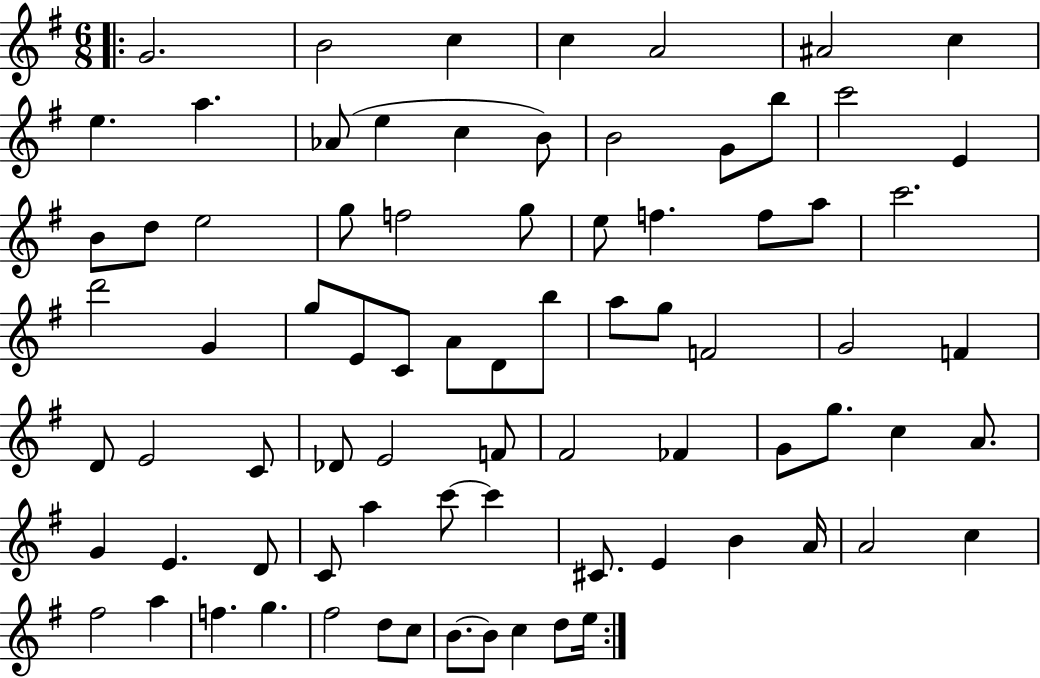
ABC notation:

X:1
T:
M:6/8
L:1/8
K:G
|: G6 | B4 c2 | c2 A4 | ^A4 c2 |
e3 a3 | (_A e2 c2 B) | B4 G b | c'4 E2 |
B d e4 | g =f4 g | e =f3 =f a | c'6 |
d'4 G2 | g E C A D b | a g =F4 | G4 =F2 |
D E4 C | _D E4 =F | F4 _F2 | G g3/2 c2 A3/2 |
G2 E3 D | C a2 c'- c'2 | ^C3/2 E2 B2 A/2 | A4 c2 |
f4 a2 | =f3 g3 | f4 d c | B3/2- B c2 d e/2 :|